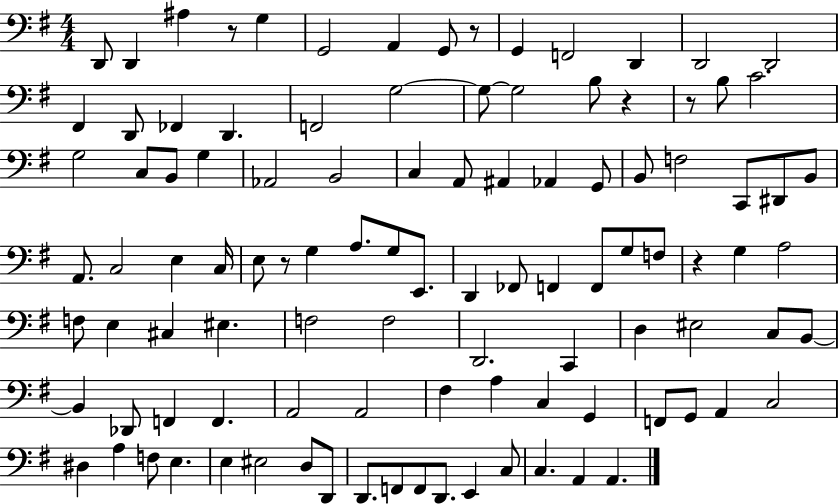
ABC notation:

X:1
T:
M:4/4
L:1/8
K:G clef=bass
D,, D,,2 ^A,2 z G,2 | G,,4 A,,2 G,, z | G,,2 =F,,4 D,,2 | D,,4 D,,4 |
F,,2 D,, _F,,2 D,,3 | =F,,4 G,4- | G,- G,4 B, z2 | z B, C6 |
G,4 C, B,, G,2 | _A,,4 B,,4 | C,2 A,, ^A,,2 _A,,2 G,, | B,, =F,4 C,, ^D,, B,, |
A,,3/2 C,4 E,2 C,/2 | E, z G,2 A,3/2 G, E,,3/2 | D,,2 _F,, =F,,2 =F,, G, =F, | z2 G,2 A,4 |
=F, E,2 ^C,2 ^E,3 | =F,4 =F,4 | D,,6 C,,2 | D,2 ^E,4 C, B,,- |
B,,2 _D,, =F,,2 =F,,3 | A,,4 A,,4 | F,2 A,2 C,2 G,,2 | =F,, G,, A,,2 C,4 |
^D,2 A,2 =F, E,3 | E,2 ^E,4 D, D,, | D,,3/2 =F,, =F,, D,,3/2 E,,2 C, | C,3 A,,2 A,,3 |]